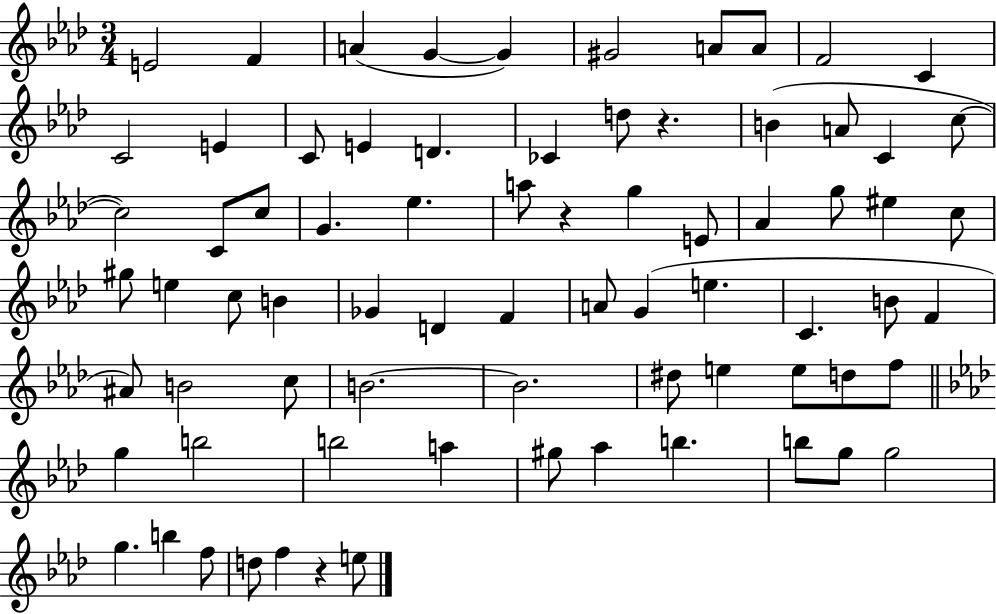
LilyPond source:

{
  \clef treble
  \numericTimeSignature
  \time 3/4
  \key aes \major
  e'2 f'4 | a'4( g'4~ g'4) | gis'2 a'8 a'8 | f'2 c'4 | \break c'2 e'4 | c'8 e'4 d'4. | ces'4 d''8 r4. | b'4( a'8 c'4 c''8~ | \break c''2) c'8 c''8 | g'4. ees''4. | a''8 r4 g''4 e'8 | aes'4 g''8 eis''4 c''8 | \break gis''8 e''4 c''8 b'4 | ges'4 d'4 f'4 | a'8 g'4( e''4. | c'4. b'8 f'4 | \break ais'8) b'2 c''8 | b'2.~ | b'2. | dis''8 e''4 e''8 d''8 f''8 | \break \bar "||" \break \key aes \major g''4 b''2 | b''2 a''4 | gis''8 aes''4 b''4. | b''8 g''8 g''2 | \break g''4. b''4 f''8 | d''8 f''4 r4 e''8 | \bar "|."
}